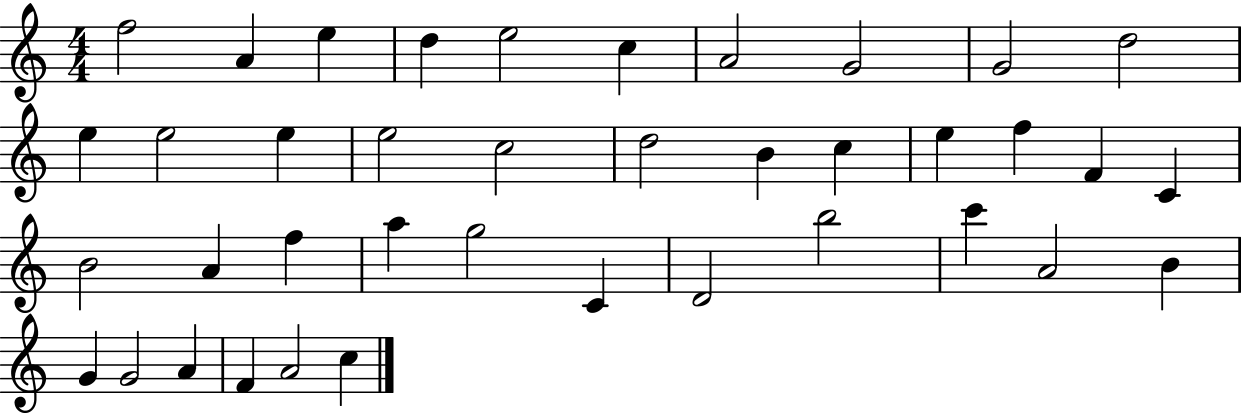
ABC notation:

X:1
T:
M:4/4
L:1/8
K:C
f4 A2 e2 | d2 e4 c2 | A4 G4 | G4 d4 |
e2 e4 e2 | e4 c4 | d4 B2 c2 | e2 f2 F2 C2 |
B4 A2 f2 | a2 g4 C2 | D4 b4 | c'2 A4 B2 |
G2 G4 A2 | F2 A4 c2 |]